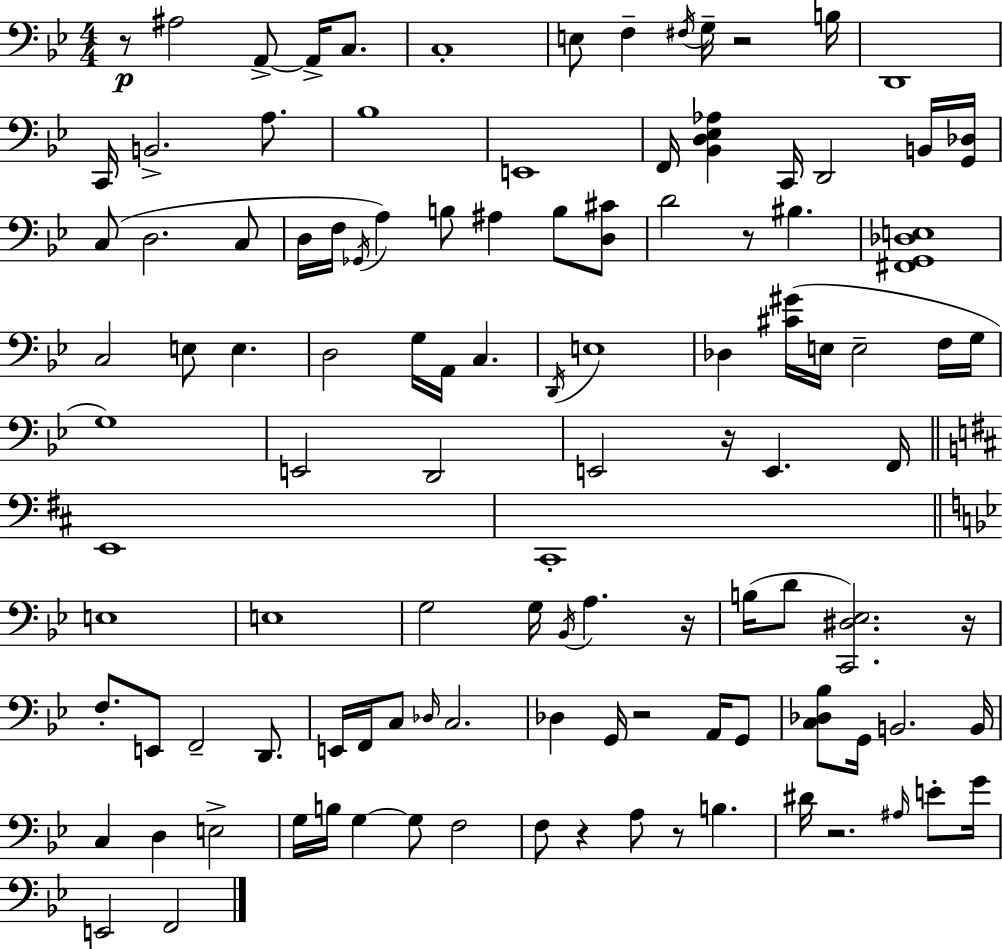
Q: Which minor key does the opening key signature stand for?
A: G minor